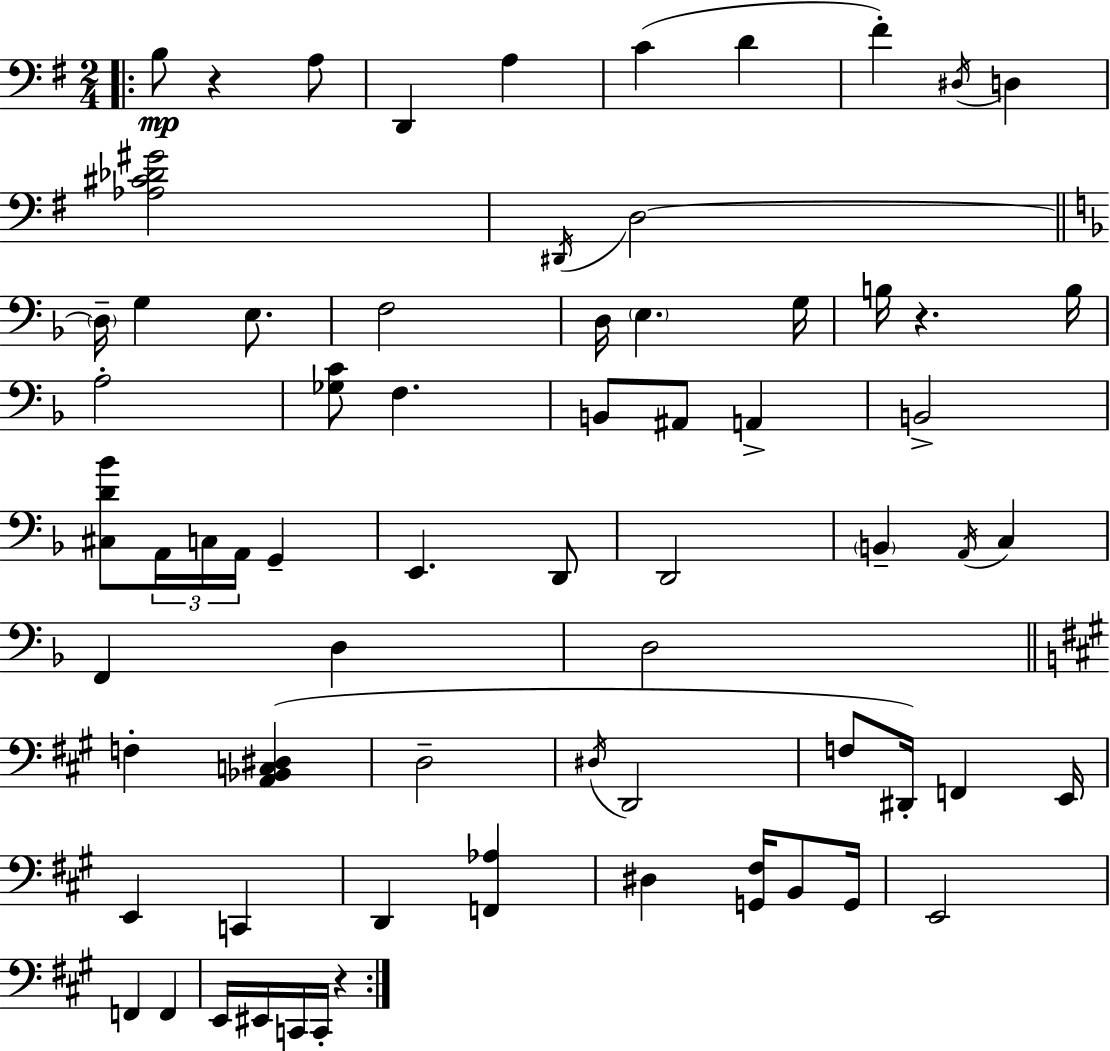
X:1
T:
M:2/4
L:1/8
K:Em clef=bass
|: !mp!B, z2 A, | D,,2 A,2 | (C2 D2 | .F2) {/^D,/2} =D,2 |
[_A,^C_D^G]4 | {/^D,,/2} =D,4- ||
K:F clef=bass
!tenuto!D,/2 G,2 E,3/2 | F,4 | D,/2 E,3 G,/2 | =B,/2 z3 =B,/2 |
.A,4 | [_G,C] F,3 | =B,, ^A,, !accent!=A,,2 | !accent!=B,,4 |
[^C,DB] (3A,,/2 =C,/2 A,,/2 !tenuto!G,,2 | E,,3 D,, | D,,4 | !tenuto!=B,,2 {/A,,/2} C,2 |
F,,2 D,2 | D,4 ||
K:A clef=bass
.=F,2 ([A,,_B,,=C,^D,]2 | !tenuto!D,4 | {/^D,/2} =D,,4 | =F, .^D,,/2) =F,,2 E,,/2 |
E,,2 =C,,2 | D,,2 [=F,,_A,]2 | ^D,2 [=G,,F,]/2 B,, =G,,/2 | E,,4 |
=F,,2 =F,,2 | E,,/2 ^E,,/2 =C,,/2 .=C,,/2 z2 :|